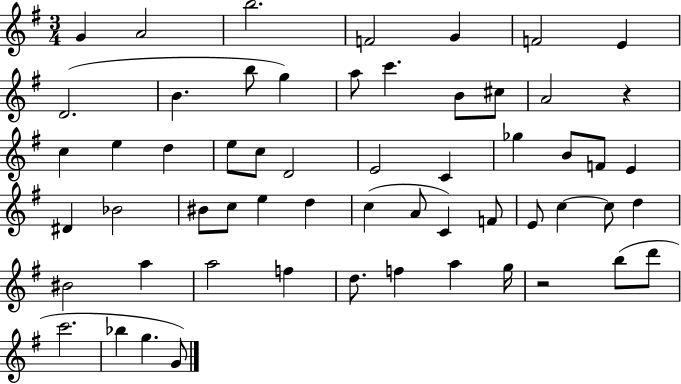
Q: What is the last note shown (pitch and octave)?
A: G4